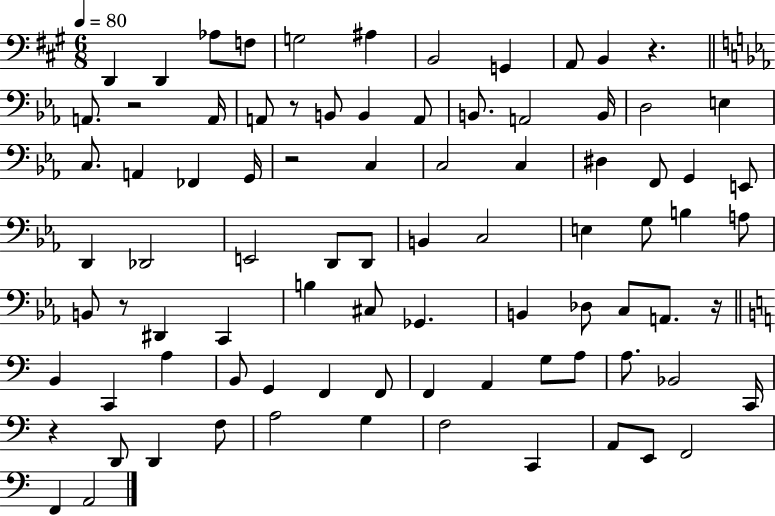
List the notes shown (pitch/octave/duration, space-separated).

D2/q D2/q Ab3/e F3/e G3/h A#3/q B2/h G2/q A2/e B2/q R/q. A2/e. R/h A2/s A2/e R/e B2/e B2/q A2/e B2/e. A2/h B2/s D3/h E3/q C3/e. A2/q Fb2/q G2/s R/h C3/q C3/h C3/q D#3/q F2/e G2/q E2/e D2/q Db2/h E2/h D2/e D2/e B2/q C3/h E3/q G3/e B3/q A3/e B2/e R/e D#2/q C2/q B3/q C#3/e Gb2/q. B2/q Db3/e C3/e A2/e. R/s B2/q C2/q A3/q B2/e G2/q F2/q F2/e F2/q A2/q G3/e A3/e A3/e. Bb2/h C2/s R/q D2/e D2/q F3/e A3/h G3/q F3/h C2/q A2/e E2/e F2/h F2/q A2/h